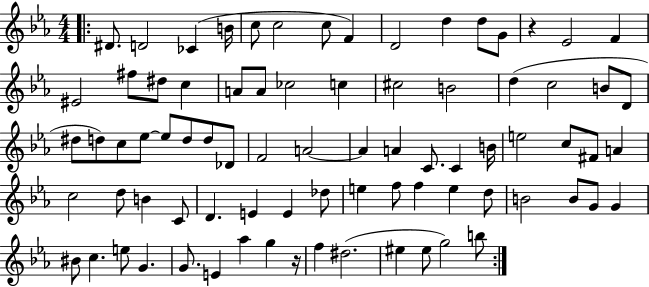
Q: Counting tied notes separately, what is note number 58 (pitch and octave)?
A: F5